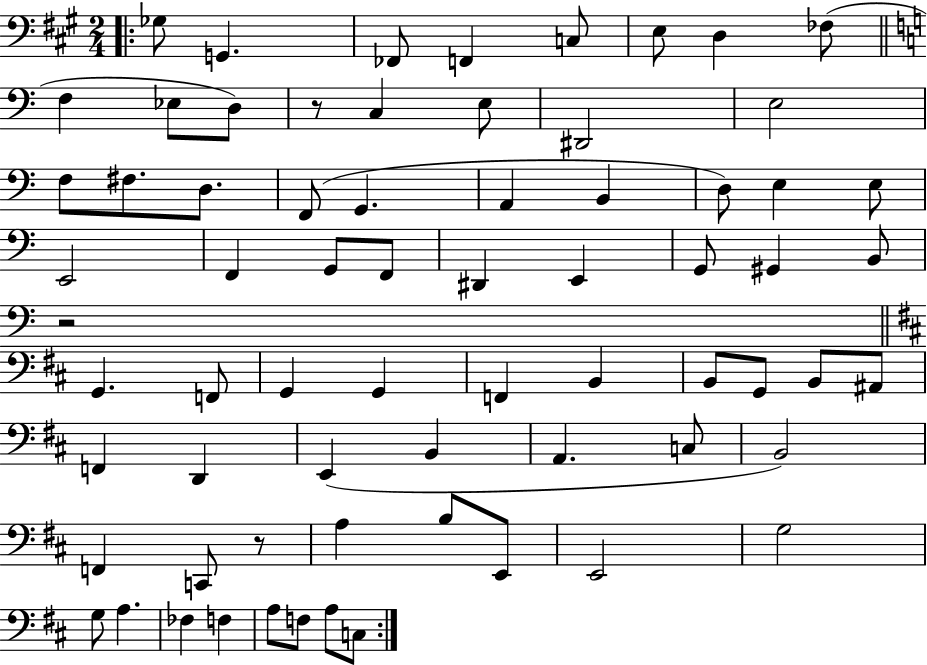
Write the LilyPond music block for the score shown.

{
  \clef bass
  \numericTimeSignature
  \time 2/4
  \key a \major
  \repeat volta 2 { \bar ".|:" ges8 g,4. | fes,8 f,4 c8 | e8 d4 fes8( | \bar "||" \break \key c \major f4 ees8 d8) | r8 c4 e8 | dis,2 | e2 | \break f8 fis8. d8. | f,8( g,4. | a,4 b,4 | d8) e4 e8 | \break e,2 | f,4 g,8 f,8 | dis,4 e,4 | g,8 gis,4 b,8 | \break r2 | \bar "||" \break \key b \minor g,4. f,8 | g,4 g,4 | f,4 b,4 | b,8 g,8 b,8 ais,8 | \break f,4 d,4 | e,4( b,4 | a,4. c8 | b,2) | \break f,4 c,8 r8 | a4 b8 e,8 | e,2 | g2 | \break g8 a4. | fes4 f4 | a8 f8 a8 c8 | }
}